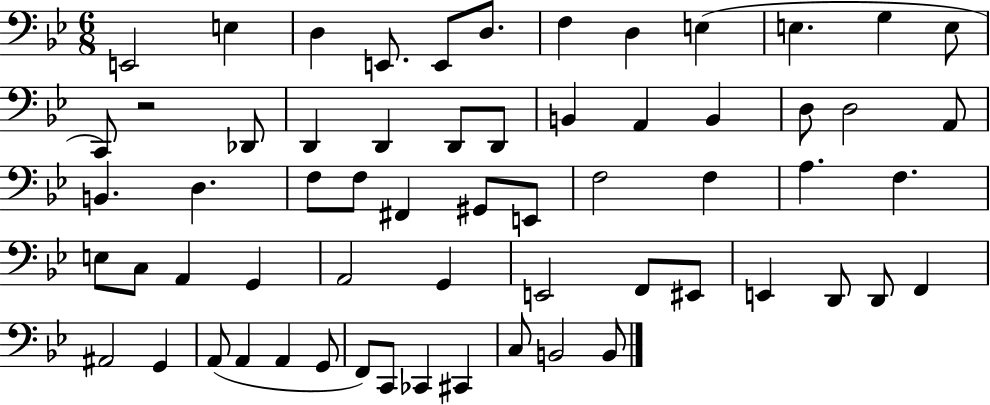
X:1
T:
M:6/8
L:1/8
K:Bb clef=bass
=E,,4 =E,2 | D,2 =E,,3/2 =E,, D,3/2 | F,2 D,2 (=E,2 | =E,3 G,2 =E, |
C,,) z4 _D,, | D,,2 D,,2 D,, D,, | =B,,2 A,,2 =B,,2 | D, D,4 A,, |
=B,,3 D,3 | F, F, ^F,,2 ^G,, =E,, | F,4 F,2 | A,3 F,3 |
=E, C, A,,2 G,,2 | A,,4 G,,2 | =E,,4 F,, ^E,, | =E,,2 D,, D,, F,,2 |
^A,,4 G,,2 | (A,, A,,2 A,,2 G,, | F,,) C,, _C,,2 ^C,,2 | C, =B,,4 =B,, |]